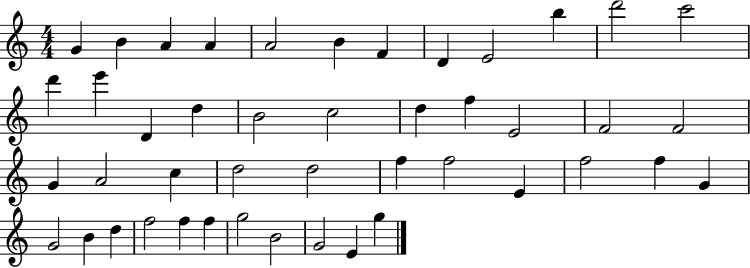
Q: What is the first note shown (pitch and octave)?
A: G4